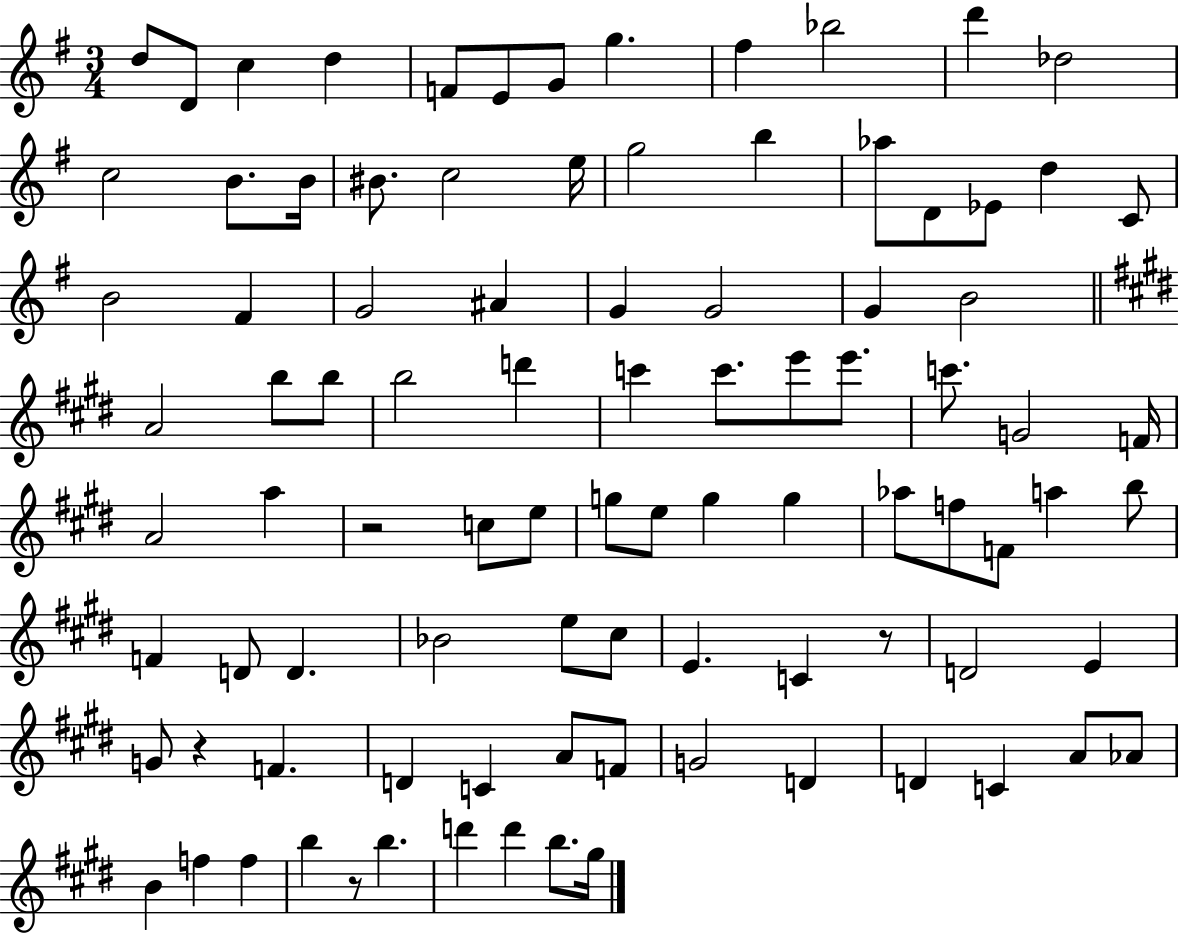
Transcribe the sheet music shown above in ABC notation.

X:1
T:
M:3/4
L:1/8
K:G
d D c2 d2 | =F E G g3 | f2 _b4 | d'2 _d4 |
c4 B3/2 B/2 | ^B3/2 c4 e/2 | g4 b2 | _a D _E d2 C |
B4 F2 | G4 ^A2 | G2 G4 | G2 B4 ||
K:E
A4 b b | b4 =d'2 | =c'2 =c'3/2 e' e'3/2 | =c'3/2 =G4 =F/2 |
A4 a2 | z4 =c e | =g e =g2 =g2 | _a =f =F =a2 b |
=F2 =D =D3 | _B4 e c | E3 =C2 z | =D4 E2 |
=G z2 =F3 | =D2 =C2 A =F | =G4 =D2 | =D2 =C2 A _A |
B2 =f2 =f2 | b2 z b3 | =d'2 =d'2 b3/2 g/2 |]